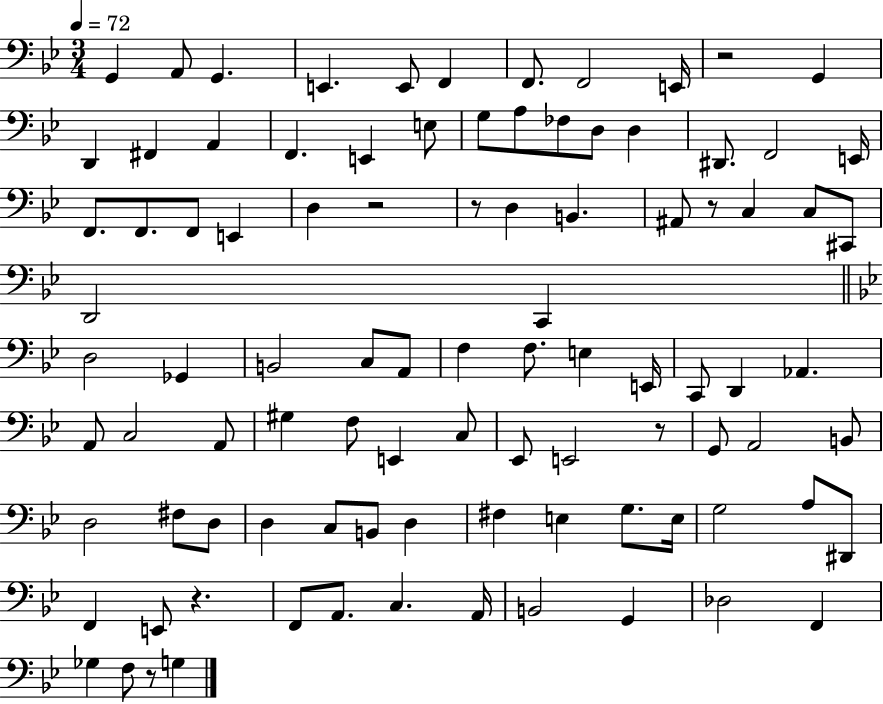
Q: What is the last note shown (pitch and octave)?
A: G3